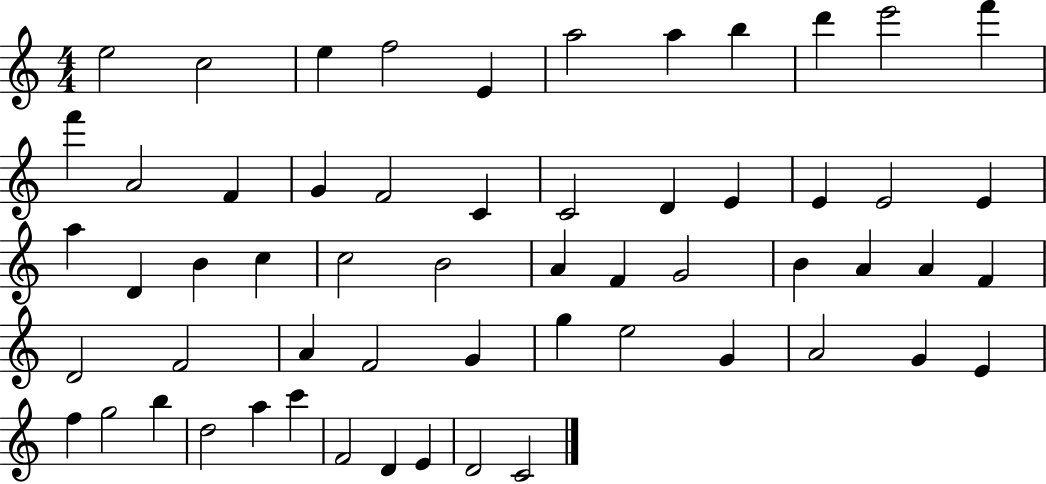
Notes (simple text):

E5/h C5/h E5/q F5/h E4/q A5/h A5/q B5/q D6/q E6/h F6/q F6/q A4/h F4/q G4/q F4/h C4/q C4/h D4/q E4/q E4/q E4/h E4/q A5/q D4/q B4/q C5/q C5/h B4/h A4/q F4/q G4/h B4/q A4/q A4/q F4/q D4/h F4/h A4/q F4/h G4/q G5/q E5/h G4/q A4/h G4/q E4/q F5/q G5/h B5/q D5/h A5/q C6/q F4/h D4/q E4/q D4/h C4/h